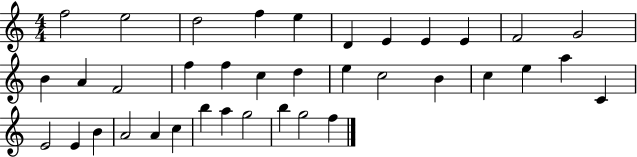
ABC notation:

X:1
T:
M:4/4
L:1/8
K:C
f4 e4 | d4 f2 e2 | D2 E2 E2 E2 | F4 G4 |
B2 A2 F4 | f2 f2 c2 d2 | e2 c4 B2 | c2 e2 a2 C2 |
E4 E2 B2 | A4 A2 c2 | b2 a2 g4 | b2 g4 f2 |]